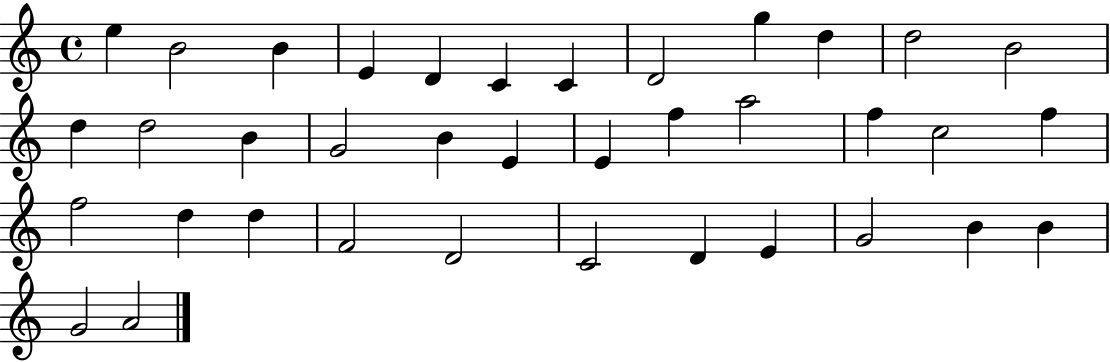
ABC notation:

X:1
T:
M:C
L:1/8
K:C
e2 B4 B2 | E2 D2 C2 C2 | D4 g2 d2 | d4 B4 |
d2 d4 B2 | G4 B2 E2 | E2 f2 a4 | f2 c4 f2 |
f4 d2 d2 | F4 D4 | C4 D2 E2 | G4 B2 B2 |
G4 A4 |]